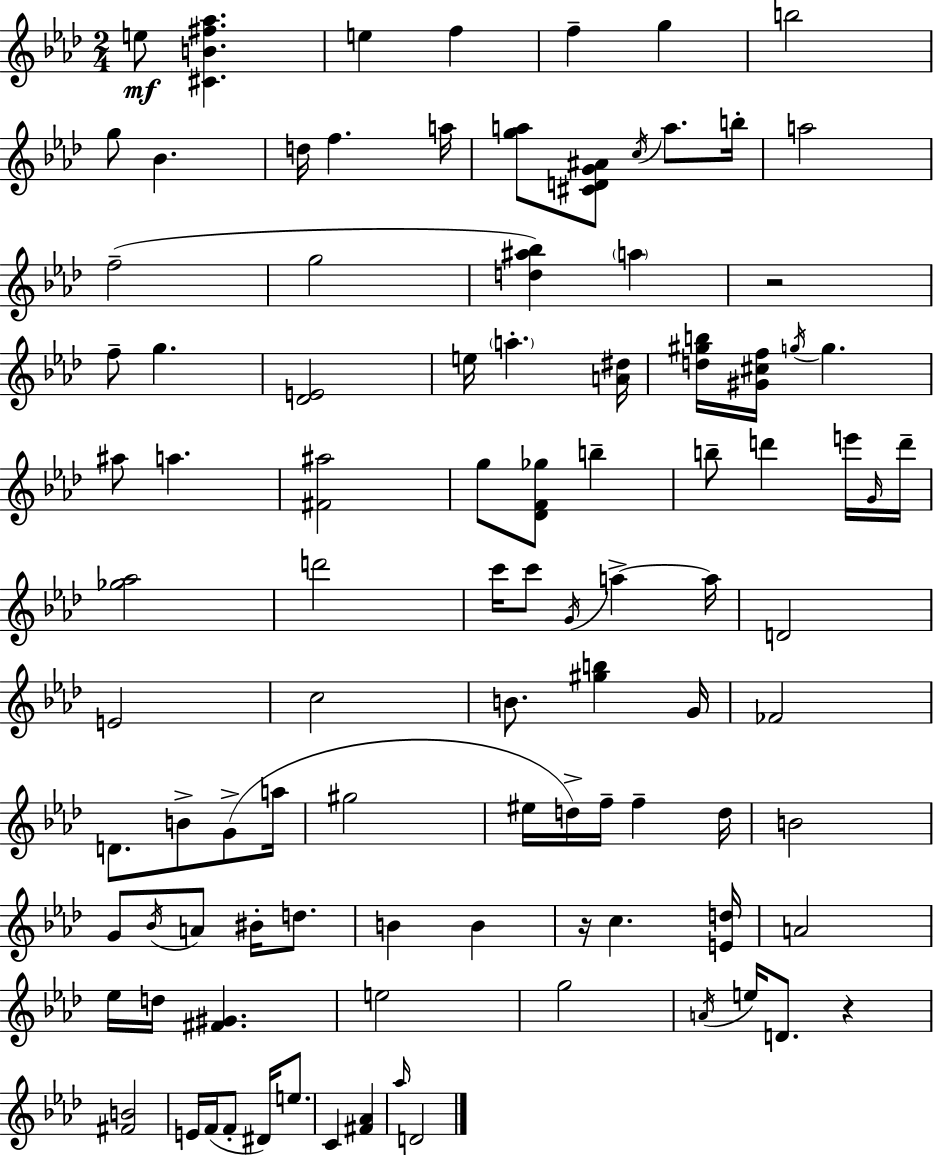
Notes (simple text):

E5/e [C#4,B4,F#5,Ab5]/q. E5/q F5/q F5/q G5/q B5/h G5/e Bb4/q. D5/s F5/q. A5/s [G5,A5]/e [C#4,D4,G4,A#4]/e {C5/s} A5/e. B5/s A5/h F5/h G5/h [D5,A#5,Bb5]/q A5/q R/h F5/e G5/q. [Db4,E4]/h E5/s A5/q. [A4,D#5]/s [D5,G#5,B5]/s [G#4,C#5,F5]/s {G5/s} G5/q. A#5/e A5/q. [F#4,A#5]/h G5/e [Db4,F4,Gb5]/e B5/q B5/e D6/q E6/s {G4/s} D6/s [Gb5,Ab5]/h D6/h C6/s C6/e {G4/s} A5/q A5/s D4/h E4/h C5/h B4/e. [G#5,B5]/q G4/s Fb4/h D4/e. B4/e G4/e A5/s G#5/h E#5/s D5/s F5/s F5/q D5/s B4/h G4/e {Bb4/s} A4/e B#4/s D5/e. B4/q B4/q R/s C5/q. [E4,D5]/s A4/h Eb5/s D5/s [F#4,G#4]/q. E5/h G5/h {A4/s} E5/s D4/e. R/q [F#4,B4]/h E4/s F4/s F4/e D#4/s E5/e. C4/q [F#4,Ab4]/q {Ab5/s} D4/h